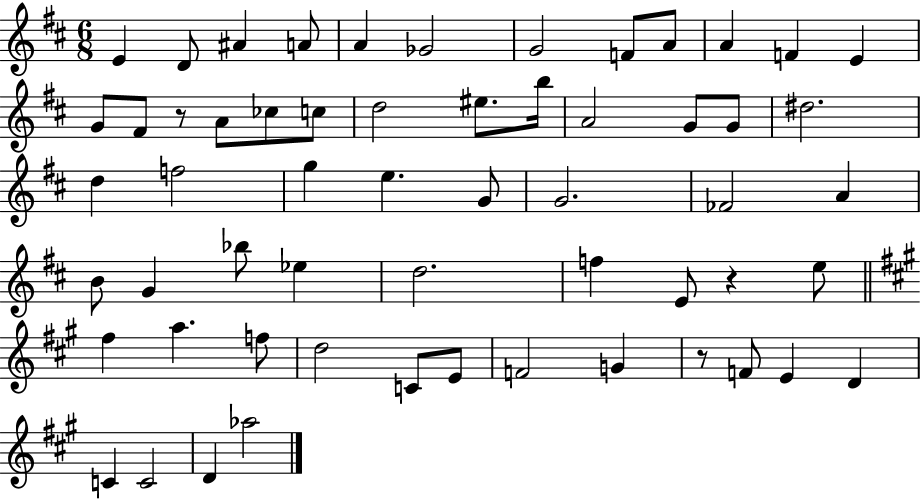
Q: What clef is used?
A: treble